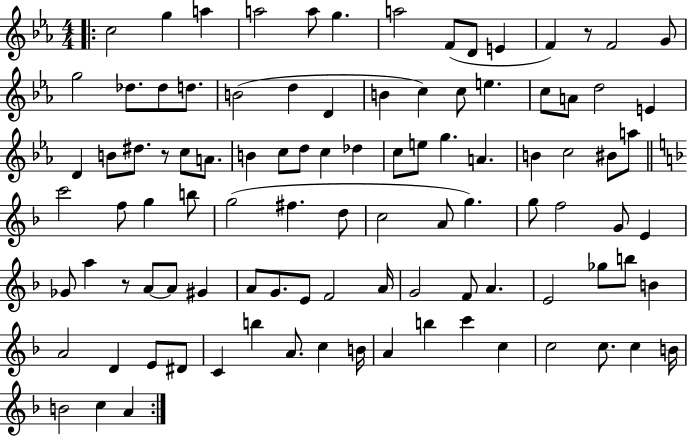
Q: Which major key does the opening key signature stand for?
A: Eb major